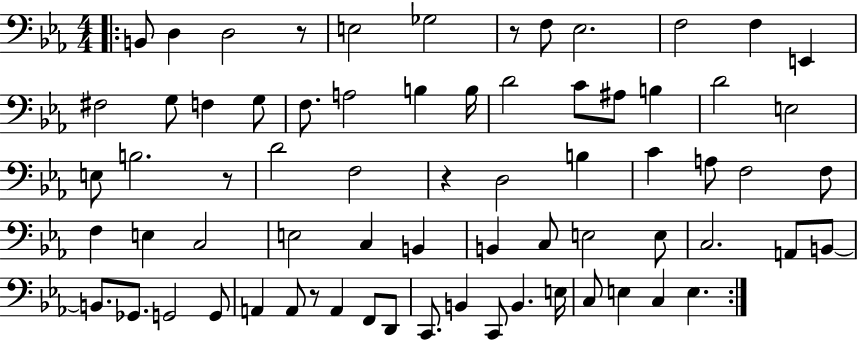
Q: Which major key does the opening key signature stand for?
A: Eb major